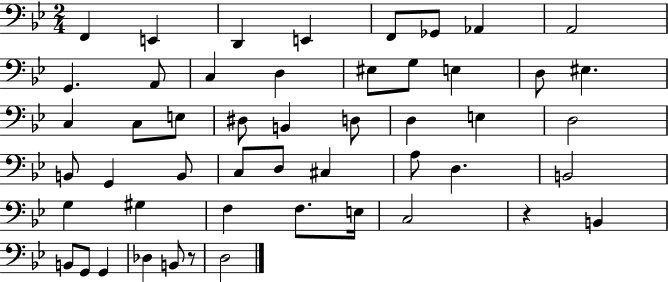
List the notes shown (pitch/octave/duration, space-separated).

F2/q E2/q D2/q E2/q F2/e Gb2/e Ab2/q A2/h G2/q. A2/e C3/q D3/q E#3/e G3/e E3/q D3/e E#3/q. C3/q C3/e E3/e D#3/e B2/q D3/e D3/q E3/q D3/h B2/e G2/q B2/e C3/e D3/e C#3/q A3/e D3/q. B2/h G3/q G#3/q F3/q F3/e. E3/s C3/h R/q B2/q B2/e G2/e G2/q Db3/q B2/e R/e D3/h